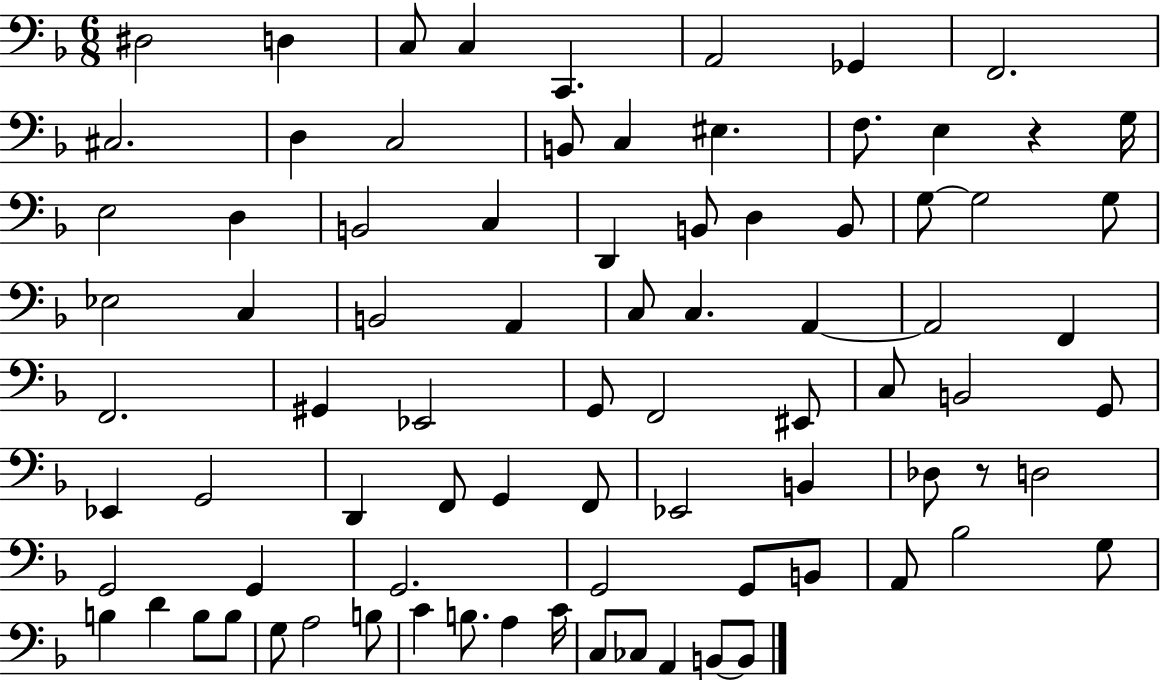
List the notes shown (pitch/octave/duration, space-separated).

D#3/h D3/q C3/e C3/q C2/q. A2/h Gb2/q F2/h. C#3/h. D3/q C3/h B2/e C3/q E#3/q. F3/e. E3/q R/q G3/s E3/h D3/q B2/h C3/q D2/q B2/e D3/q B2/e G3/e G3/h G3/e Eb3/h C3/q B2/h A2/q C3/e C3/q. A2/q A2/h F2/q F2/h. G#2/q Eb2/h G2/e F2/h E#2/e C3/e B2/h G2/e Eb2/q G2/h D2/q F2/e G2/q F2/e Eb2/h B2/q Db3/e R/e D3/h G2/h G2/q G2/h. G2/h G2/e B2/e A2/e Bb3/h G3/e B3/q D4/q B3/e B3/e G3/e A3/h B3/e C4/q B3/e. A3/q C4/s C3/e Cb3/e A2/q B2/e B2/e